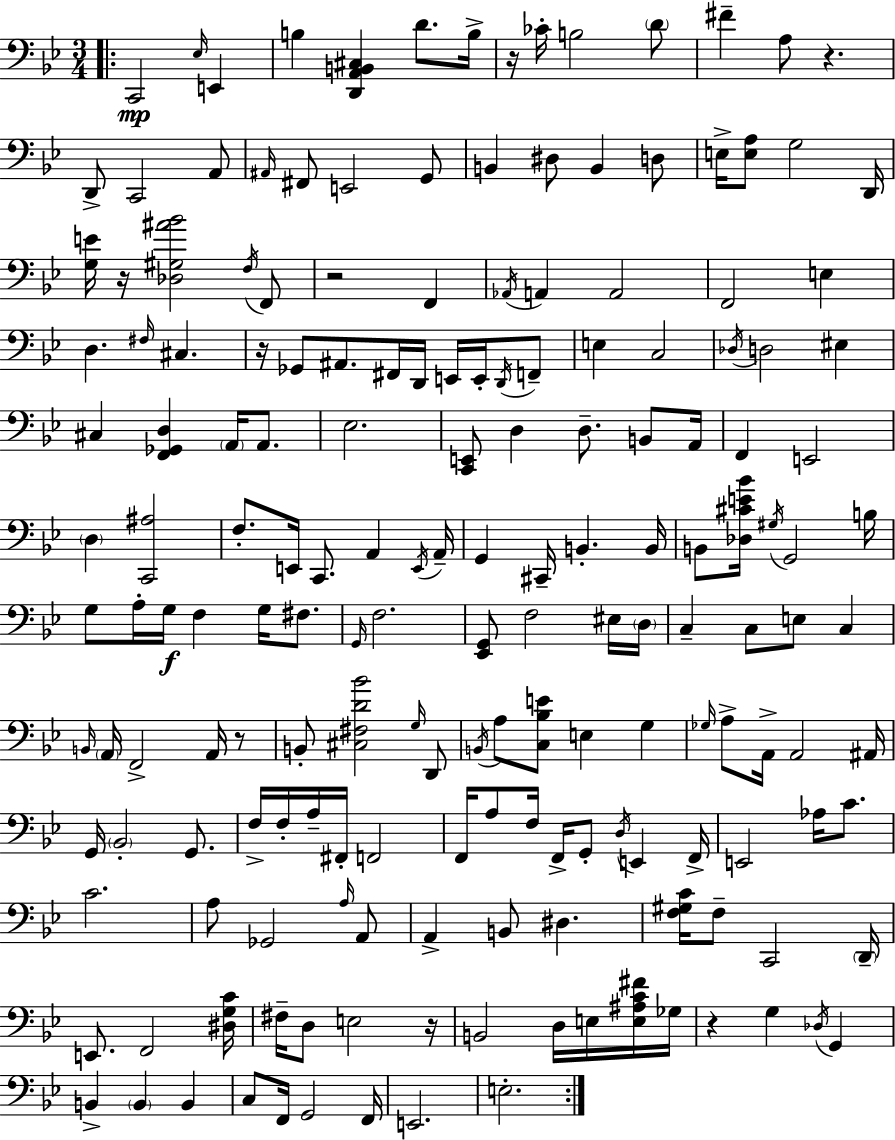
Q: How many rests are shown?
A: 8